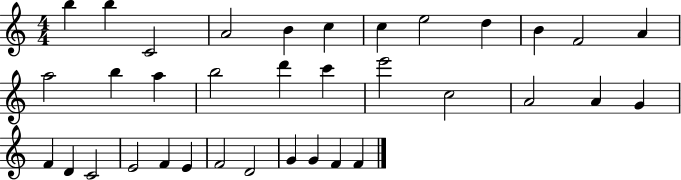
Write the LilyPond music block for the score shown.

{
  \clef treble
  \numericTimeSignature
  \time 4/4
  \key c \major
  b''4 b''4 c'2 | a'2 b'4 c''4 | c''4 e''2 d''4 | b'4 f'2 a'4 | \break a''2 b''4 a''4 | b''2 d'''4 c'''4 | e'''2 c''2 | a'2 a'4 g'4 | \break f'4 d'4 c'2 | e'2 f'4 e'4 | f'2 d'2 | g'4 g'4 f'4 f'4 | \break \bar "|."
}